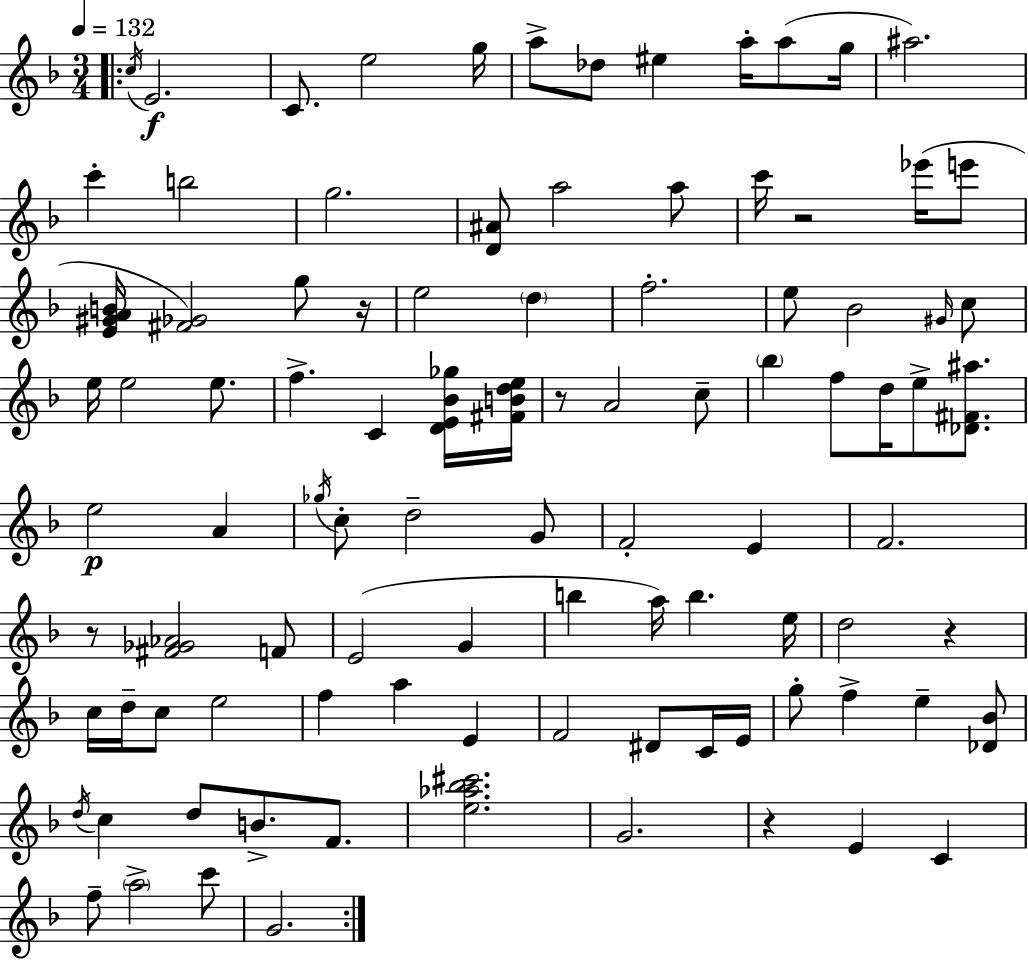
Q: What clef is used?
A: treble